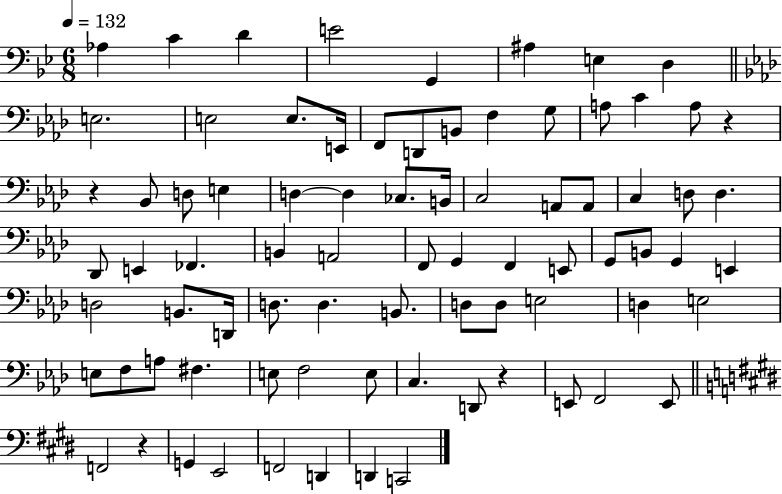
X:1
T:
M:6/8
L:1/8
Q:1/4=132
K:Bb clef=bass
_A,2 C2 D2 | =E4 G,,2 | ^A,2 =E,2 D,2 ||
K:Fm clef=bass
=E,6 | =E,4 =E,3/2 =E,,/2 | F,, =D,, =B,, F,2 G, | =A, C2 =A, z2 |
z2 B,, =D, =E,2 | =D,2- =D,2 _C,3/2 =B,,/2 | C,4 =A,, =A,, | C,2 =D, =D,3 |
D,, =E,,2 _F,,3 | =B,,2 =A,,4 | F,, G,,2 F,,2 =E,, | G,, =B,, G,,2 =E,,2 |
=D,4 =B,,3/2 =D,,/2 | =D,3/2 =D,3 =B,,3/2 | =D, =D, =E,4 | =D,2 =E,4 |
=E, F, =A, ^F,3 | =E, F,4 =E, | C,3 =D,, z2 | =E,, F,,4 =E,, ||
K:E clef=bass
=F,,4 z2 | =G,,2 E,,4 | =F,,4 =D,,2 | =D,,2 =C,,4 |]